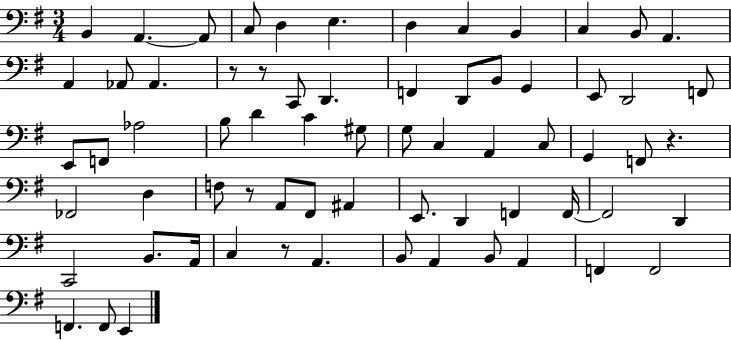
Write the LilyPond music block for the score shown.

{
  \clef bass
  \numericTimeSignature
  \time 3/4
  \key g \major
  b,4 a,4.~ a,8 | c8 d4 e4. | d4 c4 b,4 | c4 b,8 a,4. | \break a,4 aes,8 aes,4. | r8 r8 c,8 d,4. | f,4 d,8 b,8 g,4 | e,8 d,2 f,8 | \break e,8 f,8 aes2 | b8 d'4 c'4 gis8 | g8 c4 a,4 c8 | g,4 f,8 r4. | \break fes,2 d4 | f8 r8 a,8 fis,8 ais,4 | e,8. d,4 f,4 f,16~ | f,2 d,4 | \break c,2 b,8. a,16 | c4 r8 a,4. | b,8 a,4 b,8 a,4 | f,4 f,2 | \break f,4. f,8 e,4 | \bar "|."
}